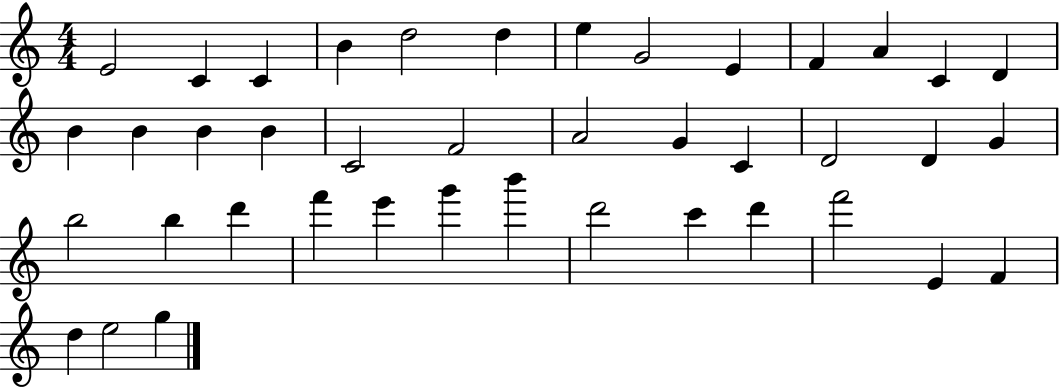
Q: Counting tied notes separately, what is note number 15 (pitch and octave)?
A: B4